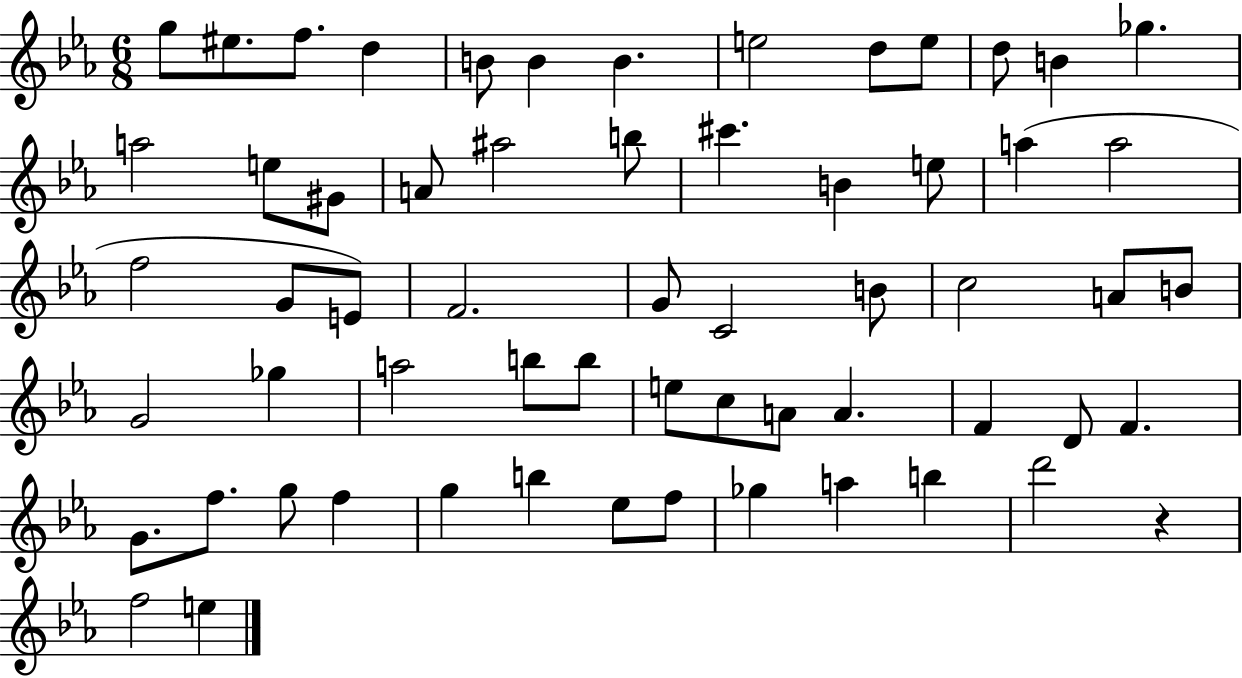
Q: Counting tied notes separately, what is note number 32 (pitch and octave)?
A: C5